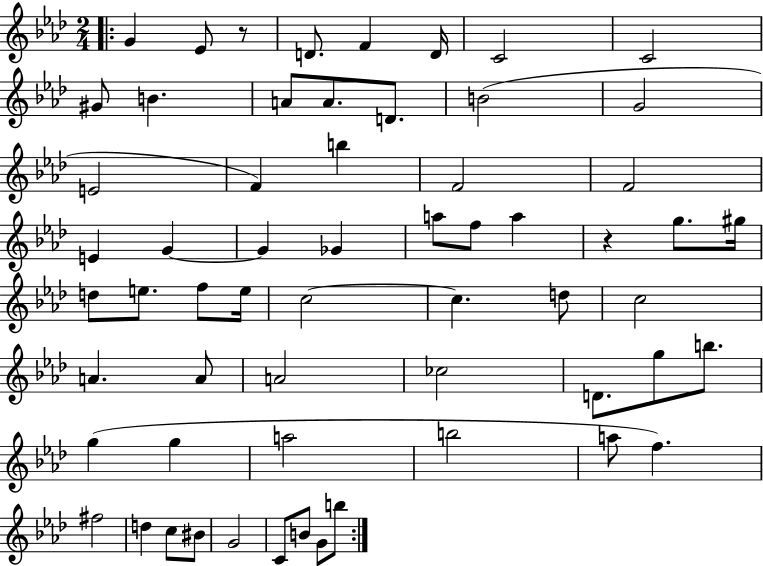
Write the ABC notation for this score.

X:1
T:
M:2/4
L:1/8
K:Ab
|: G2 E z | =D3/2 F2 =D/2 | C4 | C4 |
^G =B3 | =A =A3/2 =D3/2 | (=B4 | G4 |
=E4 | F2) =b2 | F4 | F4 |
=E2 G2- | G2 _G2 | =a f =a2 | z2 g3/2 ^g/2 |
=d =e3/2 f =e/2 | c4- | c3 =d | c4 |
=A3 =A | =A4 | _c4 | =D3/2 g =b3/2 |
(g2 g2 | =a4 | =b4 | =a f3) |
^f4 | =d2 c ^B | G4 | C =B G =b :|